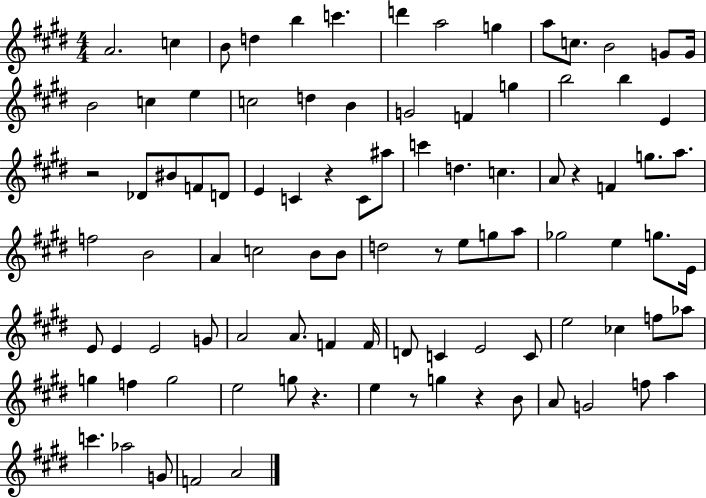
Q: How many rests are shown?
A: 7